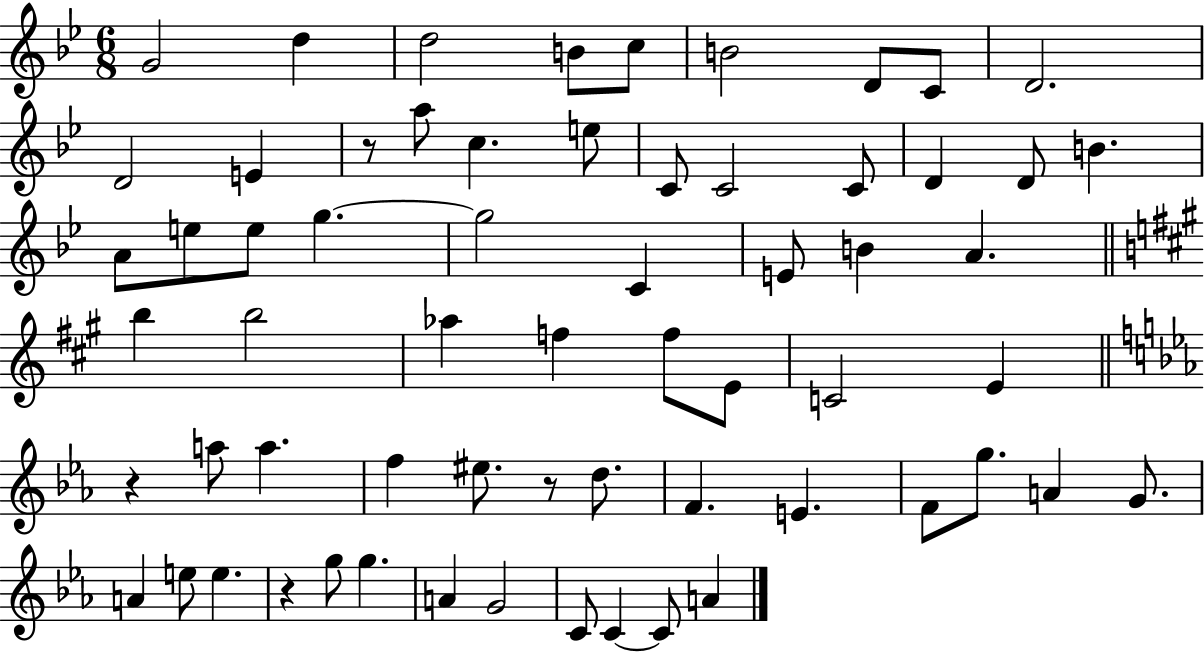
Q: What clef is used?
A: treble